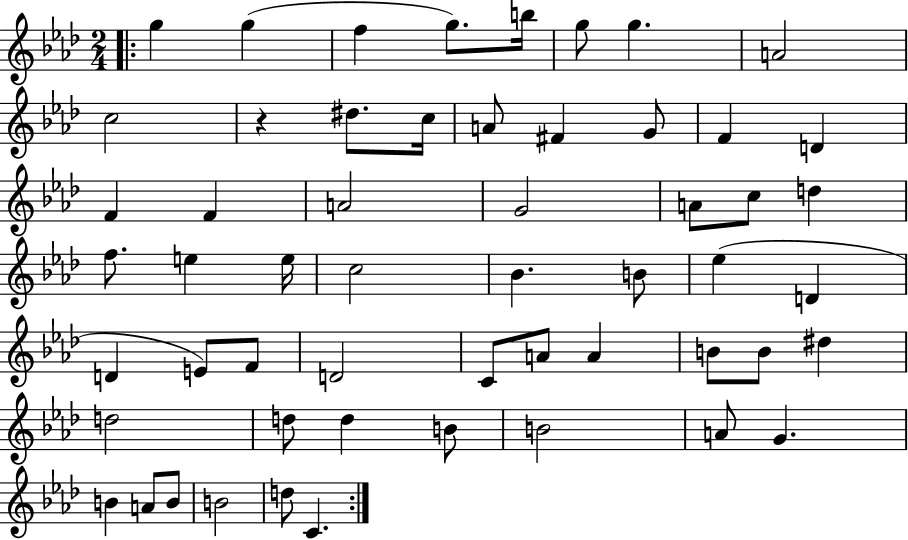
X:1
T:
M:2/4
L:1/8
K:Ab
|: g2 (g2 | f2 g3/2) =b/2 | g g3 | =A4 |
c4 | z2 ^d3/2 c/2 | =A ^F2 G | F2 =D2 |
F2 F2 | =A4 | G4 | =A c =d2 |
f3/2 =e2 =e/2 | c4 | B3 =B | (e2 =D2 |
=D2 =E) F | =D4 | C =A =A2 | =B =B ^d2 |
=d4 | =d =d2 =B | =B4 | =A G3 |
=B2 =A =B | =B4 | =d C3 :|